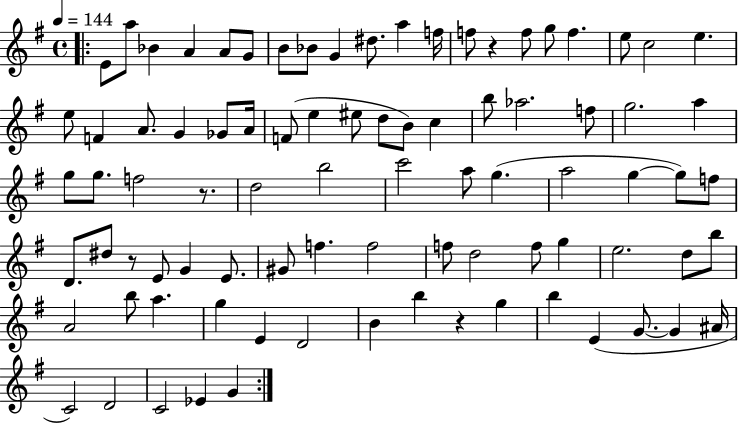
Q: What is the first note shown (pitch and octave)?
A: E4